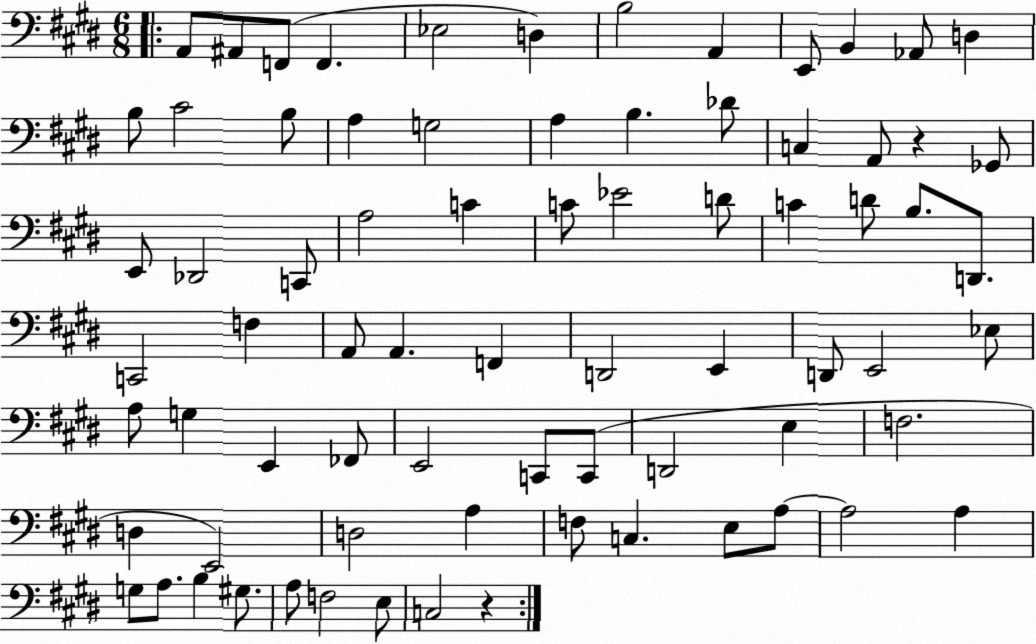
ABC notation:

X:1
T:
M:6/8
L:1/8
K:E clef=bass
|: A,, ^A,, (=F,, =F,,3 | _E,4 =D,2) | B,4 A,,2 | E,, B,,2 _A,, =D,2 |
B, C4 B, | A,2 =G,4 | A,2 B,3 _D | =C,2 A,, z2 _G,, |
E,, _D,,4 =C,, | A,4 =C2 | =C _E4 =D | =C2 =D B,3/2 =D,,3/2 |
=C,,4 =F,2 | A,, A,,3 =F,,2 | =D,,4 E,,2 | =D,, E,,4 _E, |
A, =G,2 E,,2 _F,, | E,,4 =C,, (=C,, | =D,,4 E,2 | =F,6 |
=D,2 E,,4) | =D,4 A,2 | =F, =C,3 E, A,- | A,4 A,2 |
=G, A,3/2 B,2 ^G,3/2 | A, =F,4 E, | =C,4 z2 :|